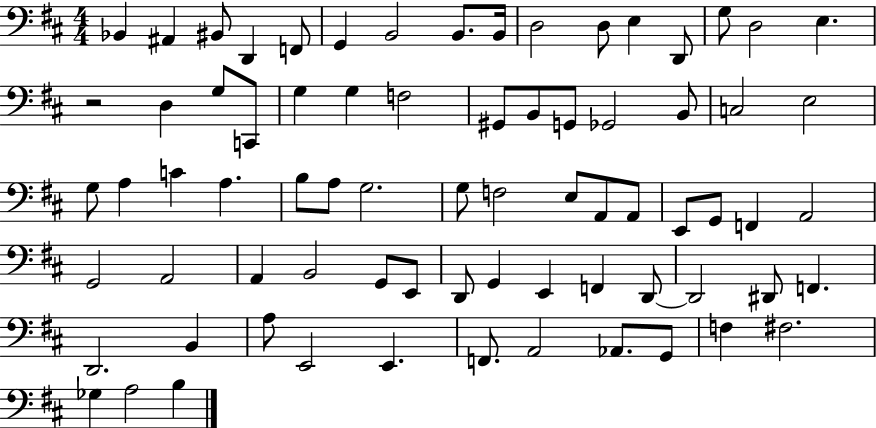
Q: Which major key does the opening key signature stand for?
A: D major